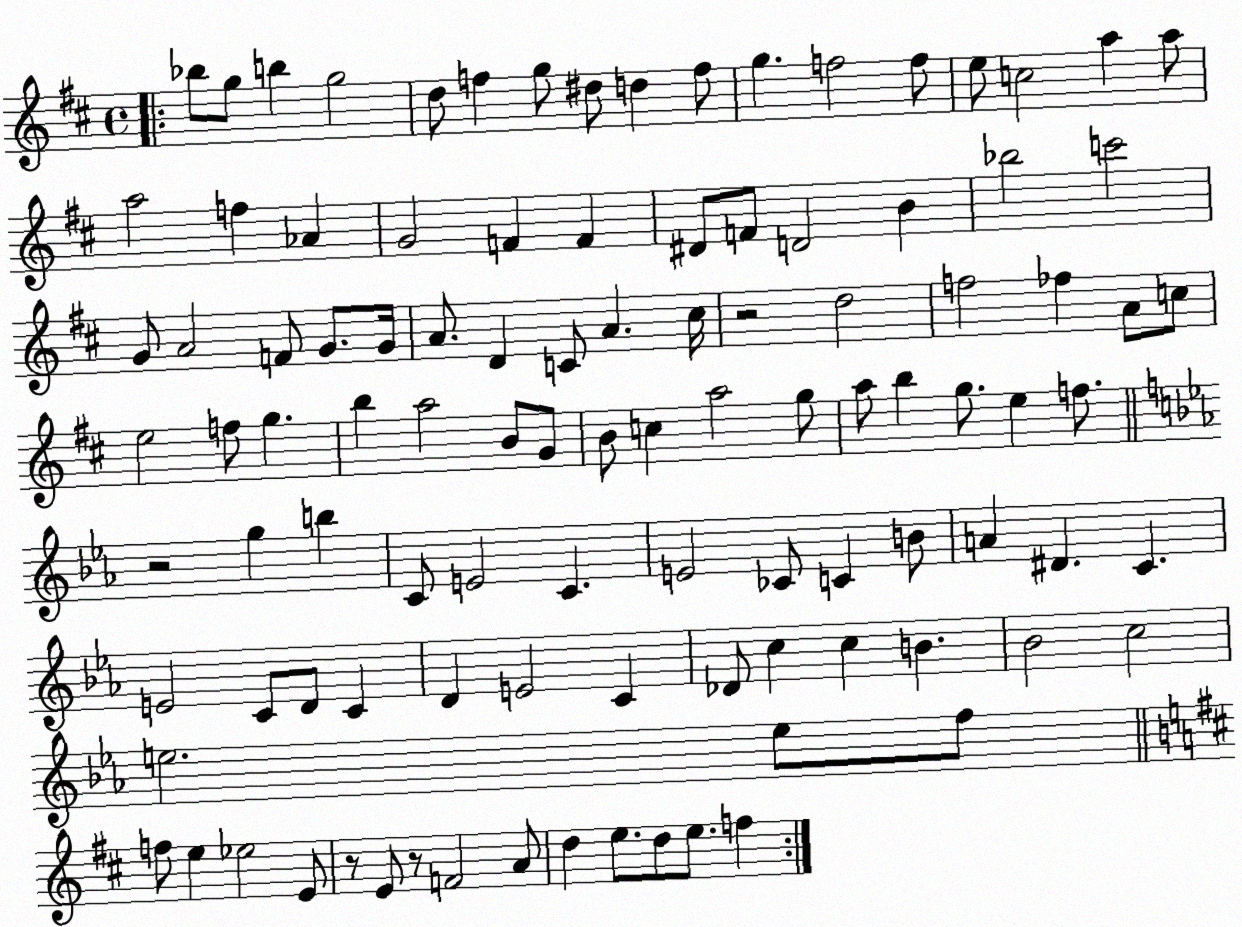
X:1
T:
M:C
L:1/8
K:D
|: _b g =b2 g4 | d =f2 g ^d =d2 =f | g3 =f4 =f | e =c4 a2 a |
a4 =f2 _A2 | G4 =F2 =F2 | ^D =F =D4 B2 | _b4 =c'4 |
G A4 =F G3/2 G/2 | A3/2 D2 =C A3 ^c/2 | z4 d4 | =f4 _f2 A =c |
e4 =f g3 | b2 a4 B G | B =c2 a4 g | a b2 g3/2 e2 =f3/2 ||
K:Eb
z4 g2 =b2 | C =E4 C3 | =E4 _C =C2 =B | =A2 ^D3 C3 |
=E4 C D C2 | D2 =E4 C2 | _D c2 c2 =B3 | B4 c4 |
=e6 =e f ||
K:Bm
=f e2 _e4 =E | z E z =F4 A | d2 e3/2 d e3/2 =f2 :|